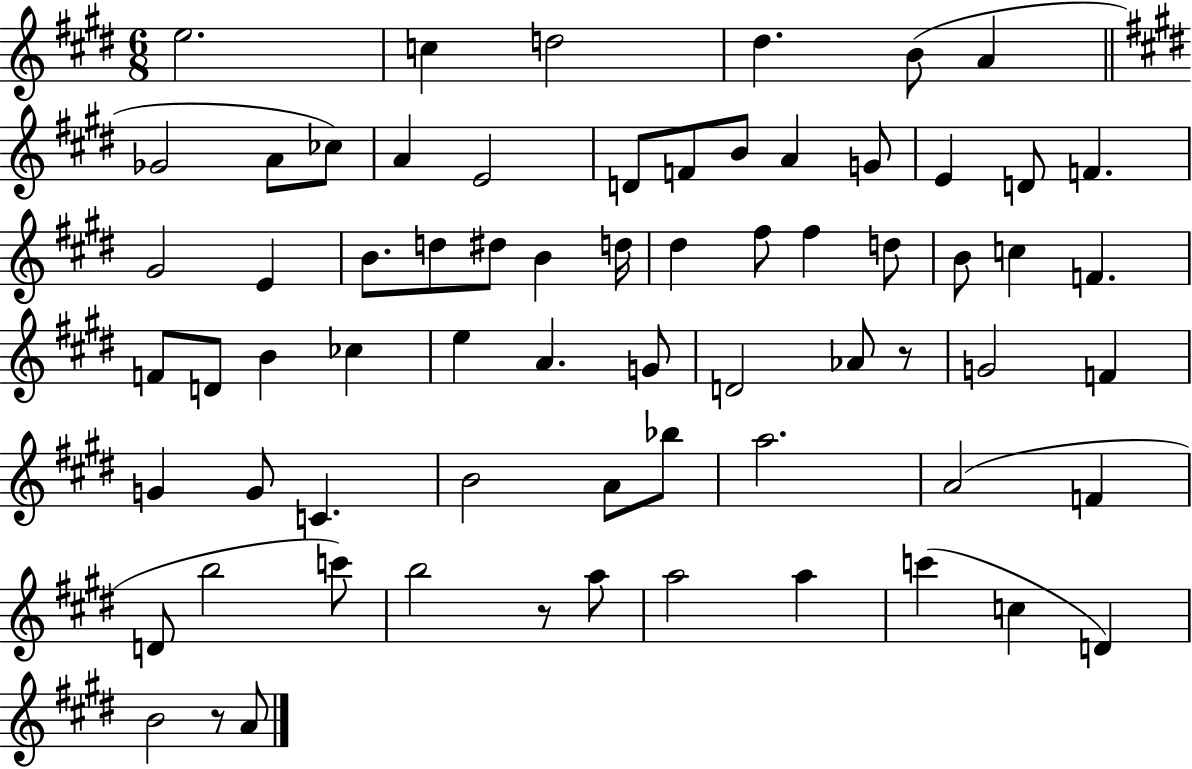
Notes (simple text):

E5/h. C5/q D5/h D#5/q. B4/e A4/q Gb4/h A4/e Cb5/e A4/q E4/h D4/e F4/e B4/e A4/q G4/e E4/q D4/e F4/q. G#4/h E4/q B4/e. D5/e D#5/e B4/q D5/s D#5/q F#5/e F#5/q D5/e B4/e C5/q F4/q. F4/e D4/e B4/q Cb5/q E5/q A4/q. G4/e D4/h Ab4/e R/e G4/h F4/q G4/q G4/e C4/q. B4/h A4/e Bb5/e A5/h. A4/h F4/q D4/e B5/h C6/e B5/h R/e A5/e A5/h A5/q C6/q C5/q D4/q B4/h R/e A4/e